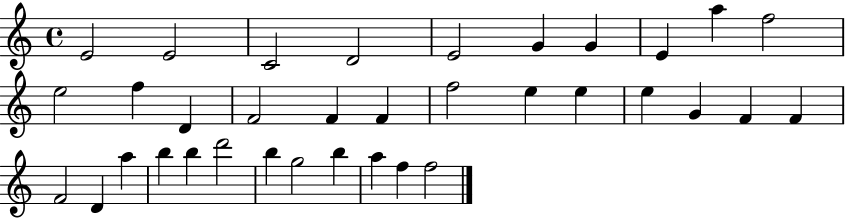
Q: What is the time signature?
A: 4/4